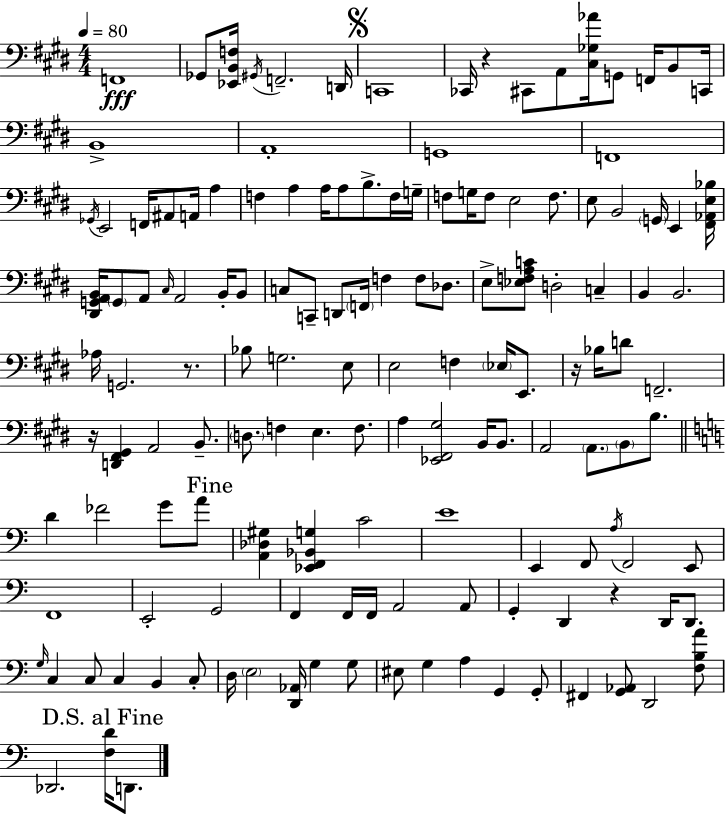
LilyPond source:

{
  \clef bass
  \numericTimeSignature
  \time 4/4
  \key e \major
  \tempo 4 = 80
  f,1\fff | ges,8 <ees, b, f>16 \acciaccatura { gis,16 } f,2.-- d,16 | \mark \markup { \musicglyph "scripts.segno" } c,1 | ces,16 r4 cis,8 a,8 <cis ges aes'>16 g,8 f,16 b,8 c,16 | \break b,1-> | a,1-. | g,1 | f,1 | \break \acciaccatura { ges,16 } e,2 f,16 ais,8 a,16 a4 | f4 a4 a16 a8 b8.-> f16 g16-- | f8 g16 f8 e2 f8. | e8 b,2 \parenthesize g,16 e,4 <fis, aes, e bes>16 | \break <dis, g, a, b,>16 \parenthesize g,8 a,8 \grace { cis16 } a,2 b,16-. b,8 | c8 c,8-- d,8 \parenthesize f,16 f4 f8 des8. | e8-> <ees f a c'>8 d2-. c4-- | b,4 b,2. | \break aes16 g,2. r8. | bes8 g2. e8 | e2 f4 \parenthesize ees16 e,8. | r16 bes16 d'8 f,2.-- | \break r16 <d, fis, gis,>4 a,2 b,8.-- | \parenthesize d8. f4 e4. f8. | a4 <ees, fis, gis>2 b,16 b,8. | a,2 \parenthesize a,8. \parenthesize b,8 b8. | \break \bar "||" \break \key c \major d'4 fes'2 g'8 a'8 | \once \override Score.RehearsalMark.break-visibility = #begin-of-line-invisible \once \override Score.RehearsalMark.self-alignment-X = #RIGHT \mark "Fine" <a, des gis>4 <ees, f, bes, g>4 c'2 | e'1 | e,4 f,8 \acciaccatura { a16 } f,2 e,8 | \break f,1 | e,2-. g,2 | f,4 f,16 f,16 a,2 a,8 | g,4-. d,4 r4 d,16 d,8. | \break \grace { g16 } c4 c8 c4 b,4 c8-. | d16 \parenthesize e2 <d, aes,>16 g4 g8 | eis8 g4 a4 g,4 g,8-. | fis,4 <g, aes,>8 d,2 <f b a'>8 | \break des,2. <f d'>16 d,8. | \once \override Score.RehearsalMark.break-visibility = #begin-of-line-invisible \once \override Score.RehearsalMark.self-alignment-X = #RIGHT \mark "D.S. al Fine" \bar "|."
}